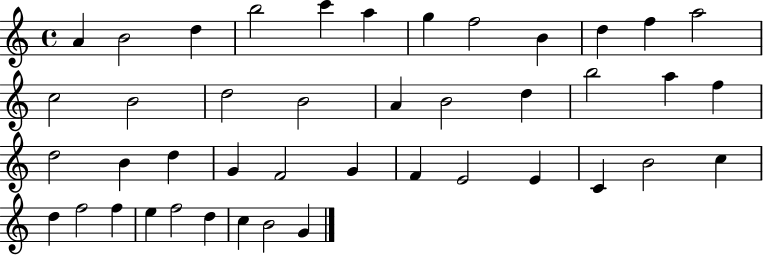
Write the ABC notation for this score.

X:1
T:
M:C
L:1/8
K:C
A2 B4 d2 | b4 c'2 a2 | g2 f4 B2 | d2 f2 a4 |
c4 B4 | d4 B4 | A2 B4 d2 | b4 a2 f2 |
d4 B2 d2 | G2 F4 G2 | F2 E4 E2 | C2 B4 c2 |
d2 f4 f2 | e2 f4 d2 | c2 B4 G2 |]